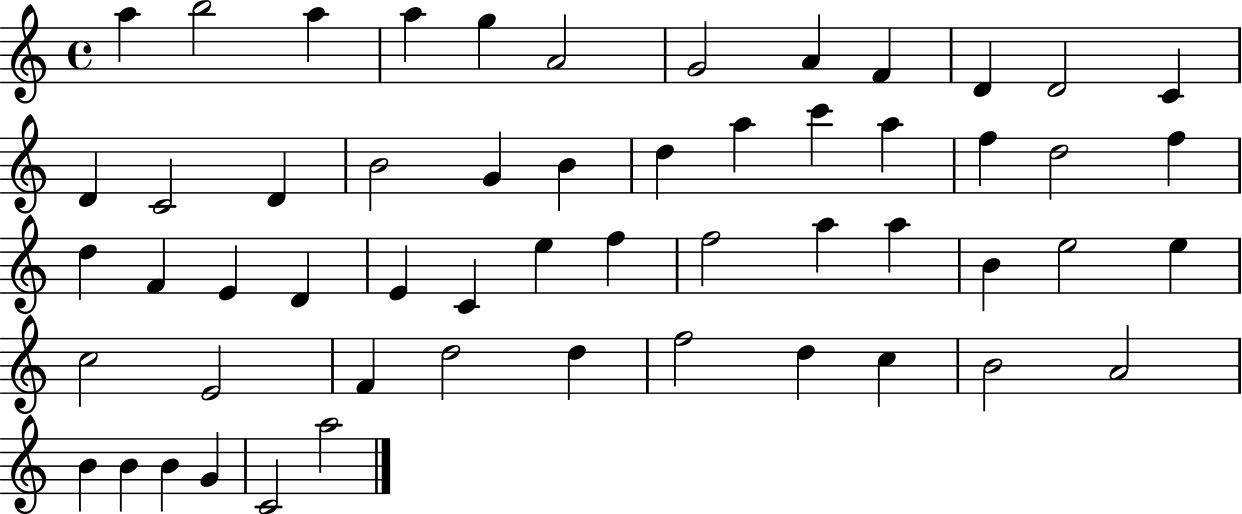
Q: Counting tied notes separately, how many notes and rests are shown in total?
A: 55